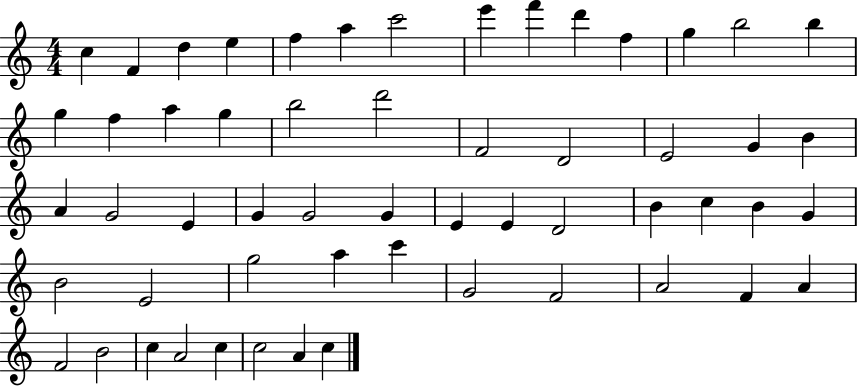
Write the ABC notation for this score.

X:1
T:
M:4/4
L:1/8
K:C
c2 F2 d2 e2 | f2 a2 c'4 | e'2 f'2 d'2 f2 | g2 b4 b2 |
g2 f2 a2 g2 | b4 d'4 | F4 D4 | E4 G2 B2 |
A2 G4 E2 | G2 G4 G2 | E2 E2 D4 | B2 c2 B2 G2 |
B4 E4 | g4 a2 c'2 | G4 F4 | A4 F2 A2 |
F4 B4 | c2 A4 c2 | c4 A2 c2 |]